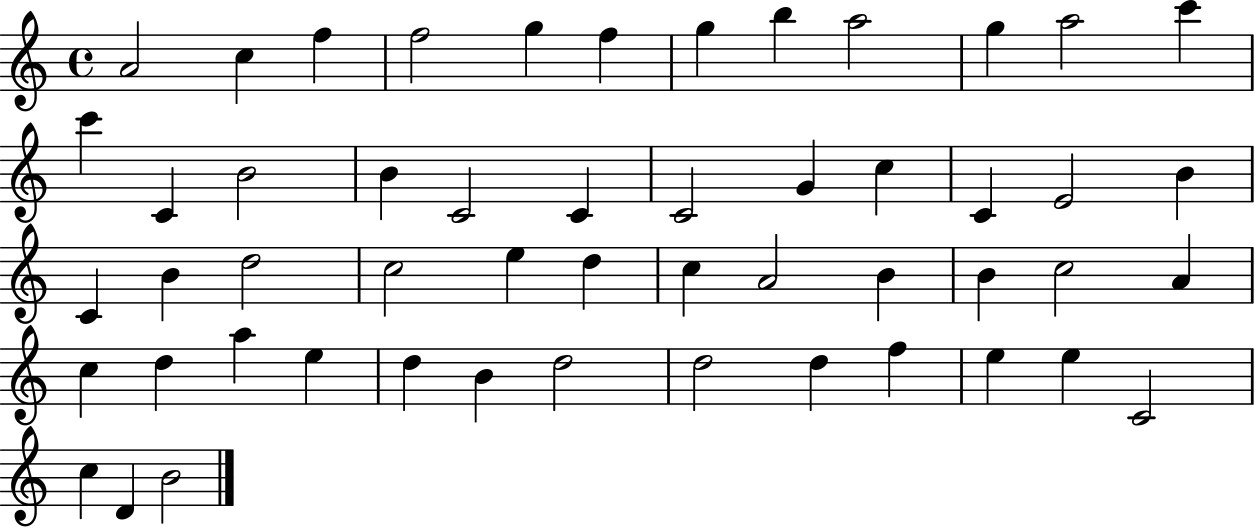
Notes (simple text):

A4/h C5/q F5/q F5/h G5/q F5/q G5/q B5/q A5/h G5/q A5/h C6/q C6/q C4/q B4/h B4/q C4/h C4/q C4/h G4/q C5/q C4/q E4/h B4/q C4/q B4/q D5/h C5/h E5/q D5/q C5/q A4/h B4/q B4/q C5/h A4/q C5/q D5/q A5/q E5/q D5/q B4/q D5/h D5/h D5/q F5/q E5/q E5/q C4/h C5/q D4/q B4/h